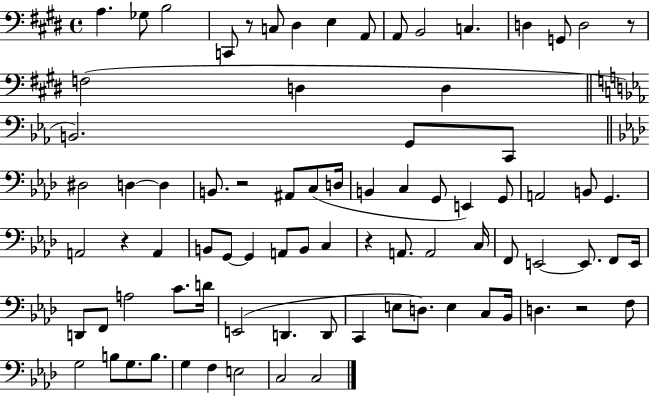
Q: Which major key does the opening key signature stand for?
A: E major